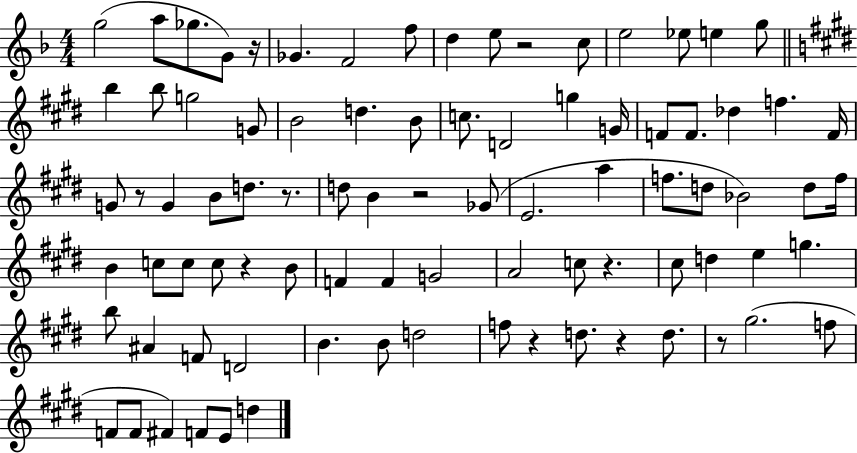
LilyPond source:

{
  \clef treble
  \numericTimeSignature
  \time 4/4
  \key f \major
  g''2( a''8 ges''8. g'8) r16 | ges'4. f'2 f''8 | d''4 e''8 r2 c''8 | e''2 ees''8 e''4 g''8 | \break \bar "||" \break \key e \major b''4 b''8 g''2 g'8 | b'2 d''4. b'8 | c''8. d'2 g''4 g'16 | f'8 f'8. des''4 f''4. f'16 | \break g'8 r8 g'4 b'8 d''8. r8. | d''8 b'4 r2 ges'8( | e'2. a''4 | f''8. d''8 bes'2) d''8 f''16 | \break b'4 c''8 c''8 c''8 r4 b'8 | f'4 f'4 g'2 | a'2 c''8 r4. | cis''8 d''4 e''4 g''4. | \break b''8 ais'4 f'8 d'2 | b'4. b'8 d''2 | f''8 r4 d''8. r4 d''8. | r8 gis''2.( f''8 | \break f'8 f'8 fis'4) f'8 e'8 d''4 | \bar "|."
}